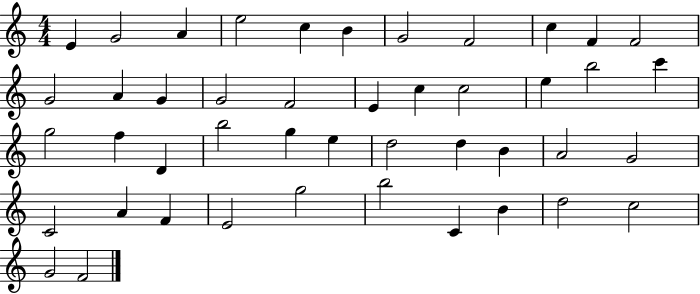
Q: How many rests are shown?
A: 0